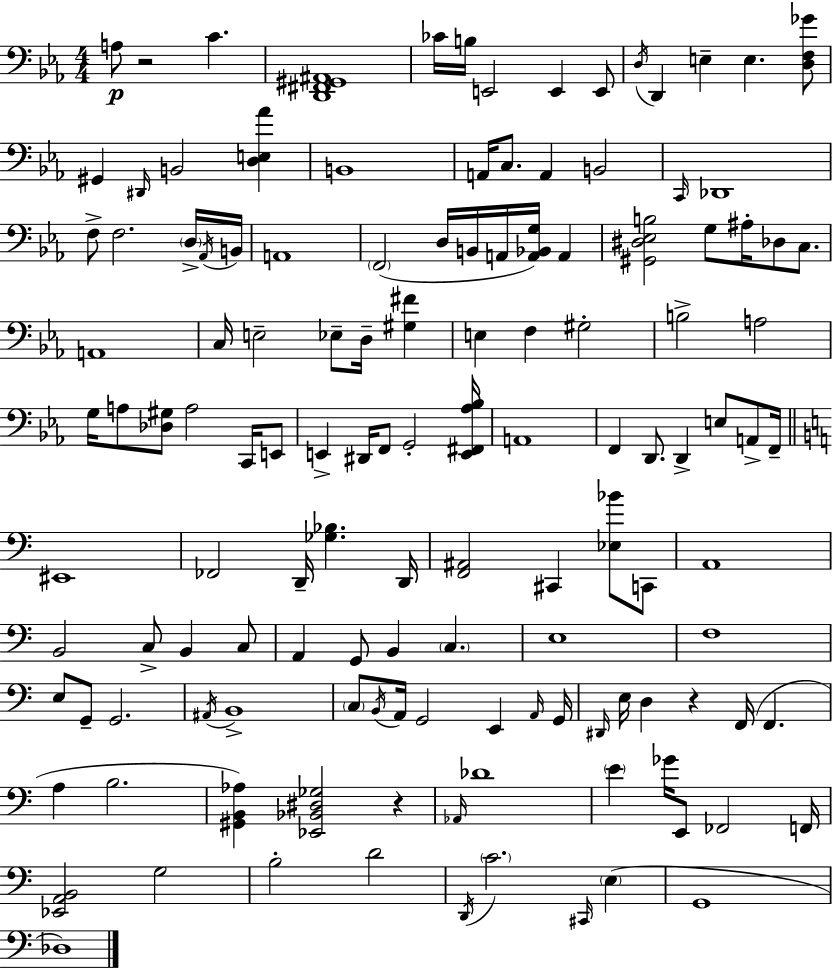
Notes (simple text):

A3/e R/h C4/q. [D2,F#2,G#2,A#2]/w Cb4/s B3/s E2/h E2/q E2/e {D3/s} D2/q E3/q E3/q. [D3,F3,Gb4]/e G#2/q {D#2/s} B2/h [D3,E3,Ab4]/q B2/w A2/s C3/e. A2/q B2/h {C2/s} Db2/w F3/e F3/h. D3/s {Ab2/s} B2/s A2/w F2/h D3/s B2/s A2/s [A2,Bb2,G3]/s A2/q [G#2,D#3,Eb3,B3]/h G3/e A#3/s Db3/e C3/e. A2/w C3/s E3/h Eb3/e D3/s [G#3,F#4]/q E3/q F3/q G#3/h B3/h A3/h G3/s A3/e [Db3,G#3]/e A3/h C2/s E2/e E2/q D#2/s F2/e G2/h [E2,F#2,Ab3,Bb3]/s A2/w F2/q D2/e. D2/q E3/e A2/e F2/s E#2/w Fb2/h D2/s [Gb3,Bb3]/q. D2/s [F2,A#2]/h C#2/q [Eb3,Bb4]/e C2/e A2/w B2/h C3/e B2/q C3/e A2/q G2/e B2/q C3/q. E3/w F3/w E3/e G2/e G2/h. {A#2/s} B2/w C3/e {B2/s} A2/s G2/h E2/q {A2/s} G2/s {D#2/s} E3/s D3/q R/q F2/s F2/q. A3/q B3/h. [G#2,B2,Ab3]/q [Eb2,Bb2,D#3,Gb3]/h R/q {Ab2/s} Db4/w E4/q Gb4/s E2/e Fb2/h F2/s [Eb2,A2,B2]/h G3/h B3/h D4/h {D2/s} C4/h. {C#2/s} E3/q G2/w Db3/w